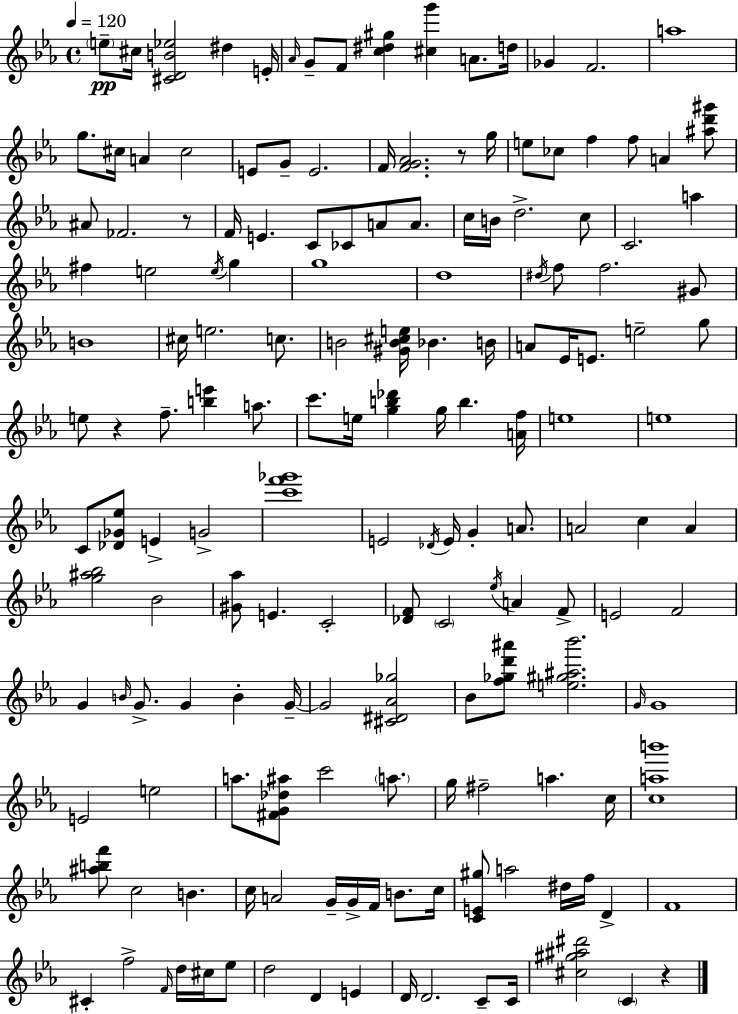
{
  \clef treble
  \time 4/4
  \defaultTimeSignature
  \key c \minor
  \tempo 4 = 120
  \parenthesize e''8--\pp cis''16 <cis' d' b' ees''>2 dis''4 e'16-. | \grace { aes'16 } g'8-- f'8 <c'' dis'' gis''>4 <cis'' g'''>4 a'8. d''16 | ges'4 f'2. | a''1 | \break g''8. cis''16 a'4 cis''2 | e'8 g'8-- e'2. | f'16 <f' g' aes'>2. r8 g''16 | e''8 ces''8 f''4 f''8 a'4 <ais'' d''' gis'''>8 | \break ais'8 fes'2. r8 | f'16 e'4. c'8 ces'8 a'8 a'8. | c''16 b'16 d''2.-> c''8 | c'2. a''4 | \break fis''4 e''2 \acciaccatura { e''16 } g''4 | g''1 | d''1 | \acciaccatura { dis''16 } f''8 f''2. gis'8 | \break b'1 | cis''16 e''2. c''8. | b'2 <gis' b' cis'' e''>16 bes'4. b'16 | a'8 ees'16 e'8. e''2-- g''8 | \break e''8 r4 f''8.-- <b'' e'''>4 a''8. | c'''8. e''16 <g'' b'' des'''>4 g''16 b''4. <a' f''>16 | e''1 | e''1 | \break c'8 <des' ges' ees''>8 e'4-> g'2-> | <c''' f''' ges'''>1 | e'2 \acciaccatura { des'16 } e'16 g'4-. a'8. | a'2 c''4 a'4 | \break <g'' ais'' bes''>2 bes'2 | <gis' aes''>8 e'4. c'2-. | <des' f'>8 \parenthesize c'2 \acciaccatura { ees''16 } a'4 f'8-> | e'2 f'2 | \break g'4 \grace { b'16 } g'8.-> g'4 b'4-. g'16--~ | g'2 <cis' dis' aes' ges''>2 | bes'8 <f'' ges'' d''' ais'''>8 <e'' gis'' ais'' bes'''>2. | \grace { g'16 } g'1 | \break e'2 e''2 | a''8. <fis' g' des'' ais''>8 c'''2 \parenthesize a''8. | g''16 fis''2-- a''4. c''16 | <c'' a'' b'''>1 | \break <ais'' b'' f'''>8 c''2 b'4. | c''16 a'2 g'16-- g'16-> f'16 b'8. c''16 | <c' e' gis''>8 a''2 dis''16 f''16 d'4-> | f'1 | \break cis'4-. f''2-> \grace { f'16 } d''16 cis''16 ees''8 | d''2 d'4 e'4 | d'16 d'2. c'8-- c'16 | <cis'' gis'' ais'' dis'''>2 \parenthesize c'4 r4 | \break \bar "|."
}